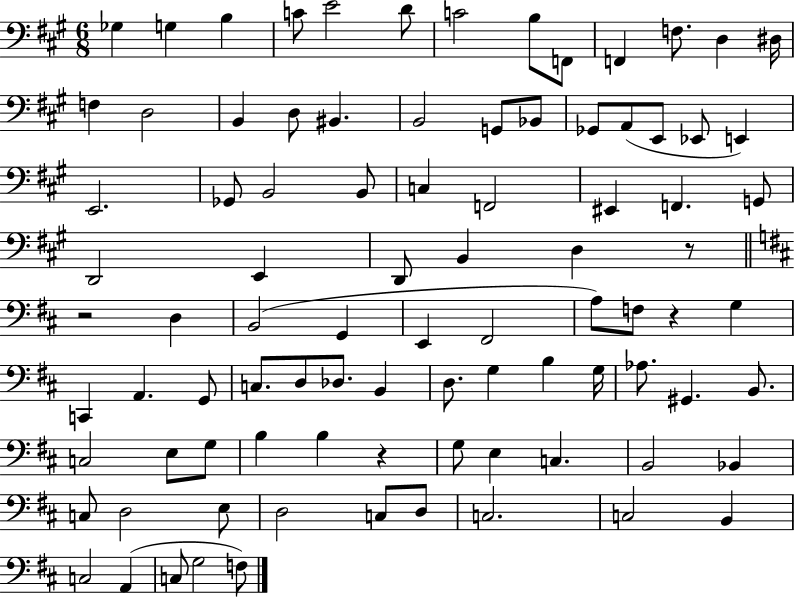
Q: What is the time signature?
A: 6/8